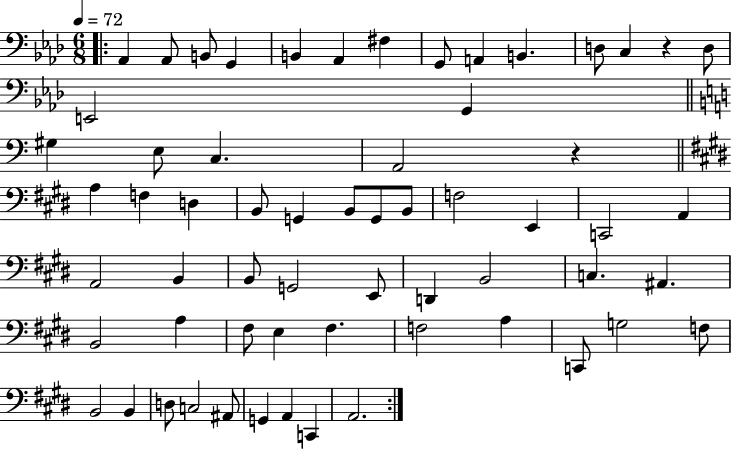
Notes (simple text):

Ab2/q Ab2/e B2/e G2/q B2/q Ab2/q F#3/q G2/e A2/q B2/q. D3/e C3/q R/q D3/e E2/h G2/q G#3/q E3/e C3/q. A2/h R/q A3/q F3/q D3/q B2/e G2/q B2/e G2/e B2/e F3/h E2/q C2/h A2/q A2/h B2/q B2/e G2/h E2/e D2/q B2/h C3/q. A#2/q. B2/h A3/q F#3/e E3/q F#3/q. F3/h A3/q C2/e G3/h F3/e B2/h B2/q D3/e C3/h A#2/e G2/q A2/q C2/q A2/h.